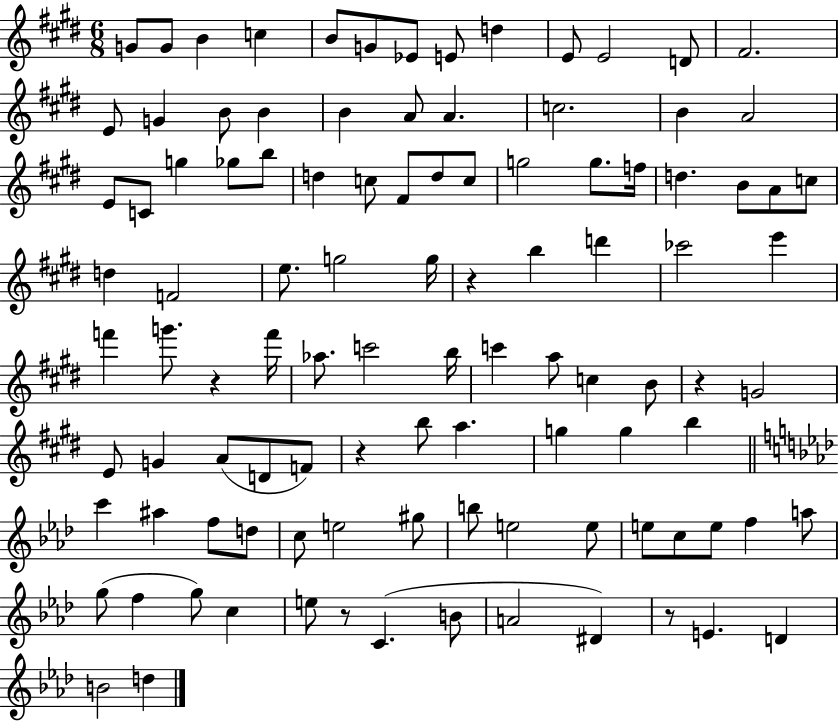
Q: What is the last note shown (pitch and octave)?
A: D5